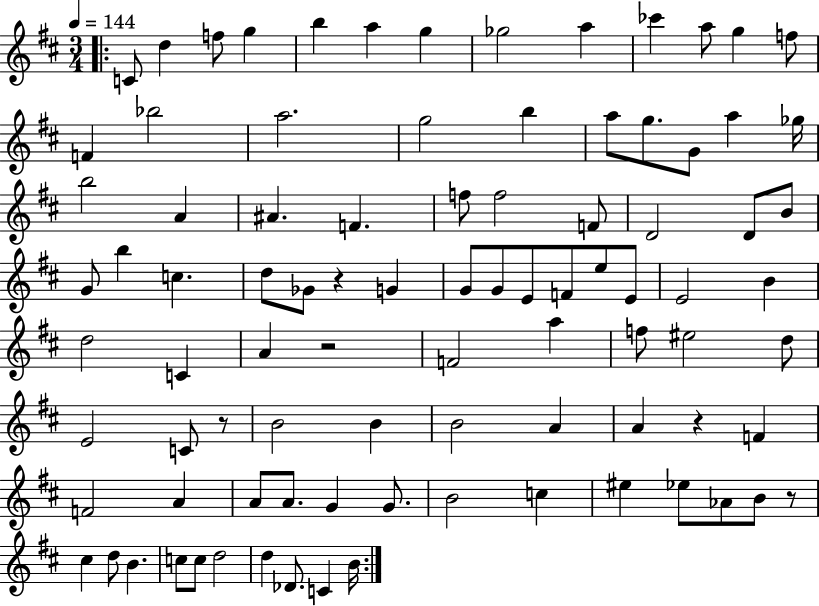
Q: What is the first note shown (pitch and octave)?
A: C4